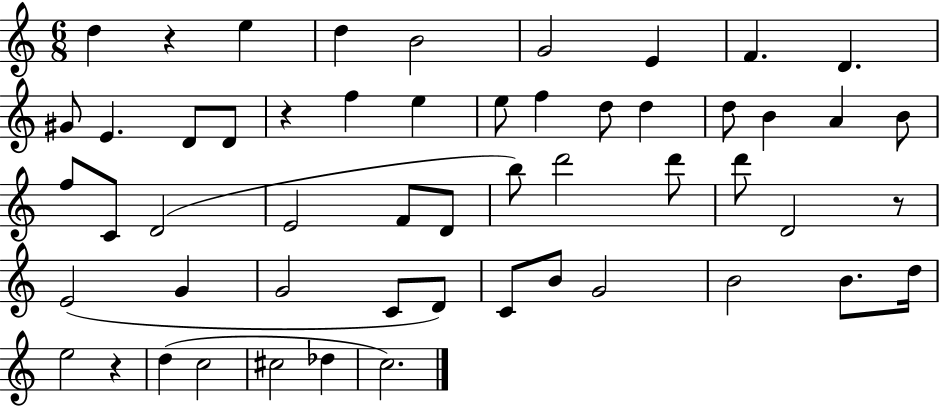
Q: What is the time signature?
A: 6/8